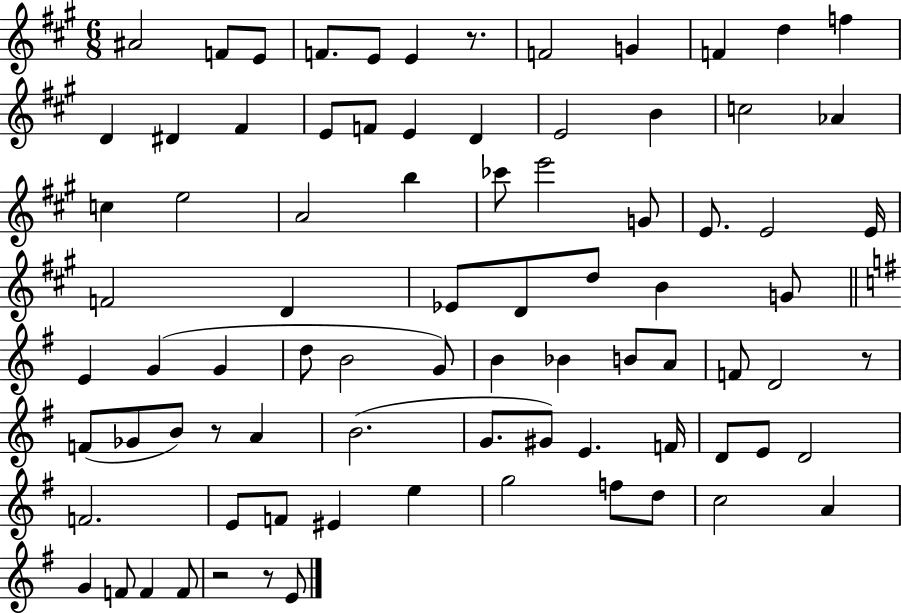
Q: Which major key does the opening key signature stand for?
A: A major